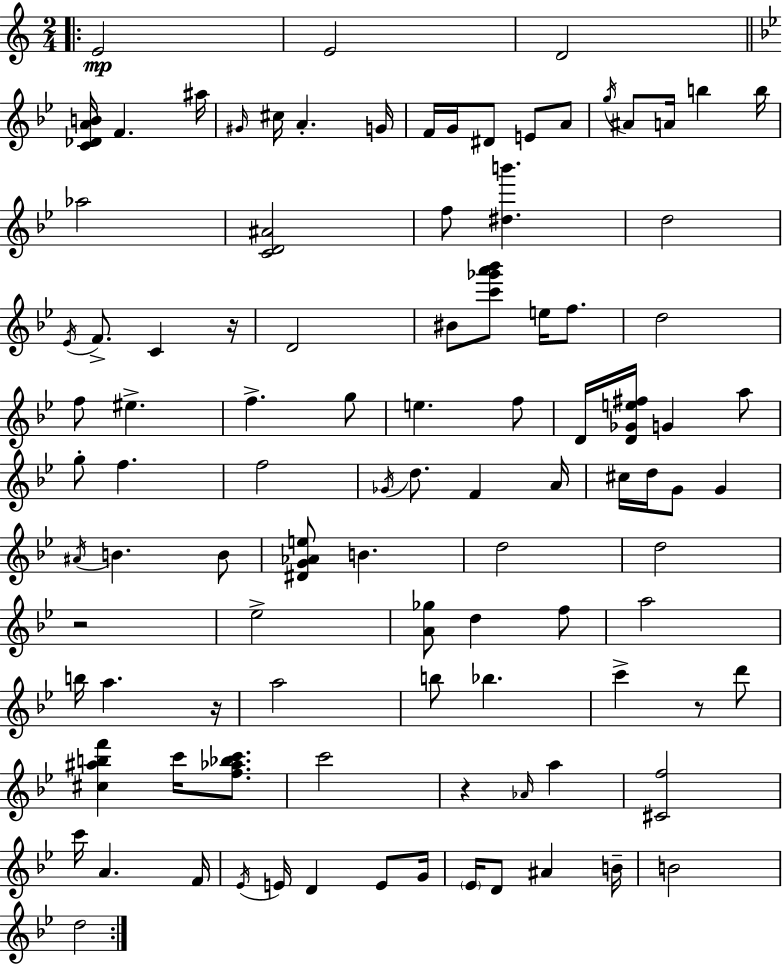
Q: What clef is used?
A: treble